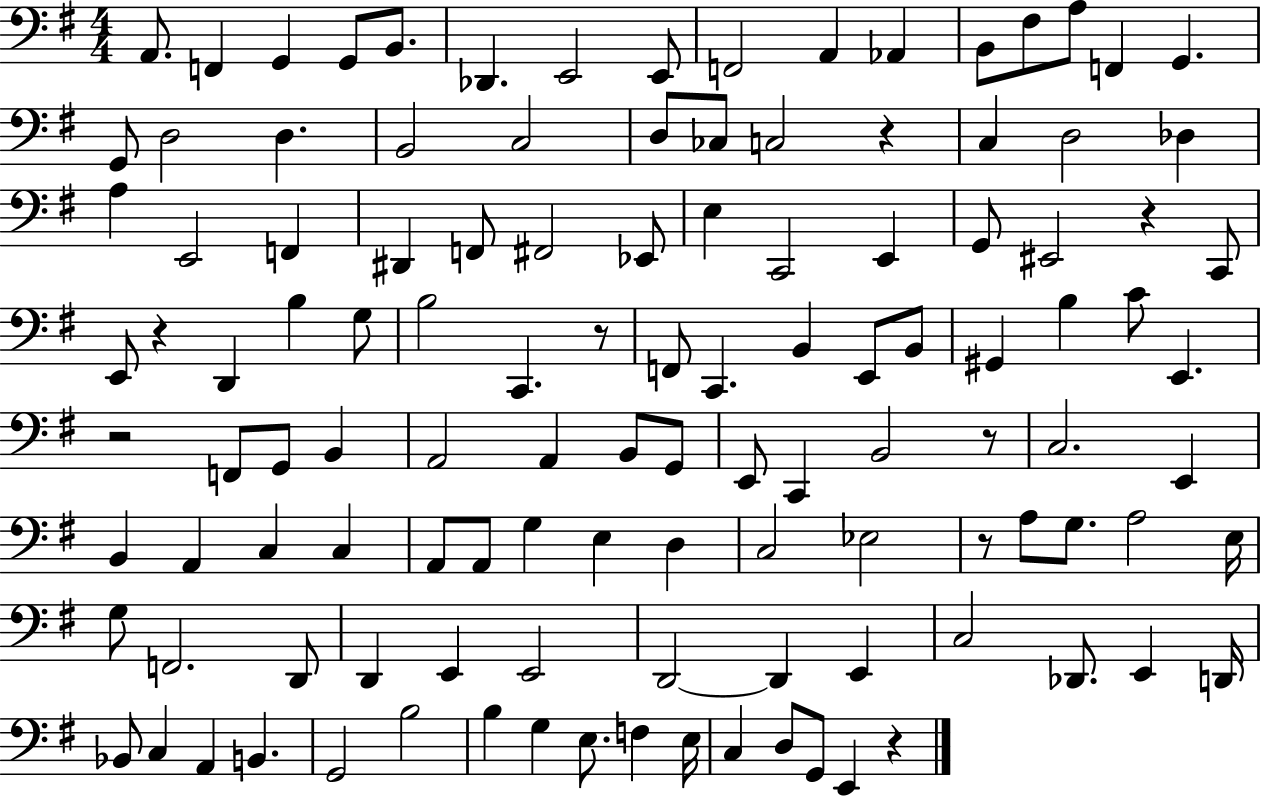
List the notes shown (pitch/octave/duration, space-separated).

A2/e. F2/q G2/q G2/e B2/e. Db2/q. E2/h E2/e F2/h A2/q Ab2/q B2/e F#3/e A3/e F2/q G2/q. G2/e D3/h D3/q. B2/h C3/h D3/e Cb3/e C3/h R/q C3/q D3/h Db3/q A3/q E2/h F2/q D#2/q F2/e F#2/h Eb2/e E3/q C2/h E2/q G2/e E#2/h R/q C2/e E2/e R/q D2/q B3/q G3/e B3/h C2/q. R/e F2/e C2/q. B2/q E2/e B2/e G#2/q B3/q C4/e E2/q. R/h F2/e G2/e B2/q A2/h A2/q B2/e G2/e E2/e C2/q B2/h R/e C3/h. E2/q B2/q A2/q C3/q C3/q A2/e A2/e G3/q E3/q D3/q C3/h Eb3/h R/e A3/e G3/e. A3/h E3/s G3/e F2/h. D2/e D2/q E2/q E2/h D2/h D2/q E2/q C3/h Db2/e. E2/q D2/s Bb2/e C3/q A2/q B2/q. G2/h B3/h B3/q G3/q E3/e. F3/q E3/s C3/q D3/e G2/e E2/q R/q